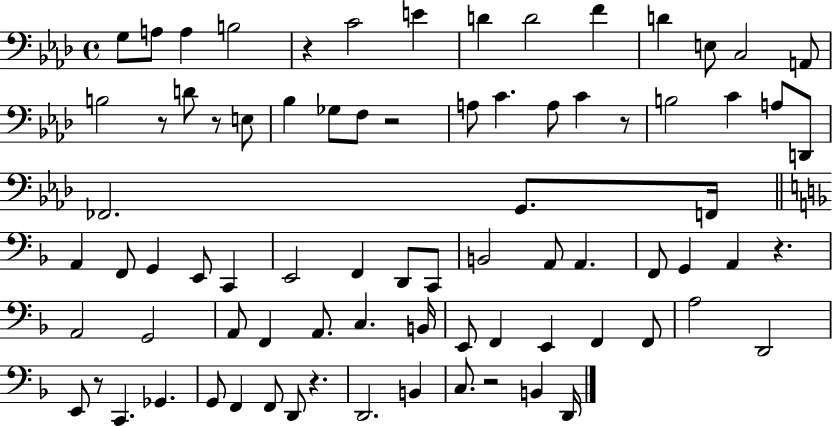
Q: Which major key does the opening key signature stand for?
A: Ab major